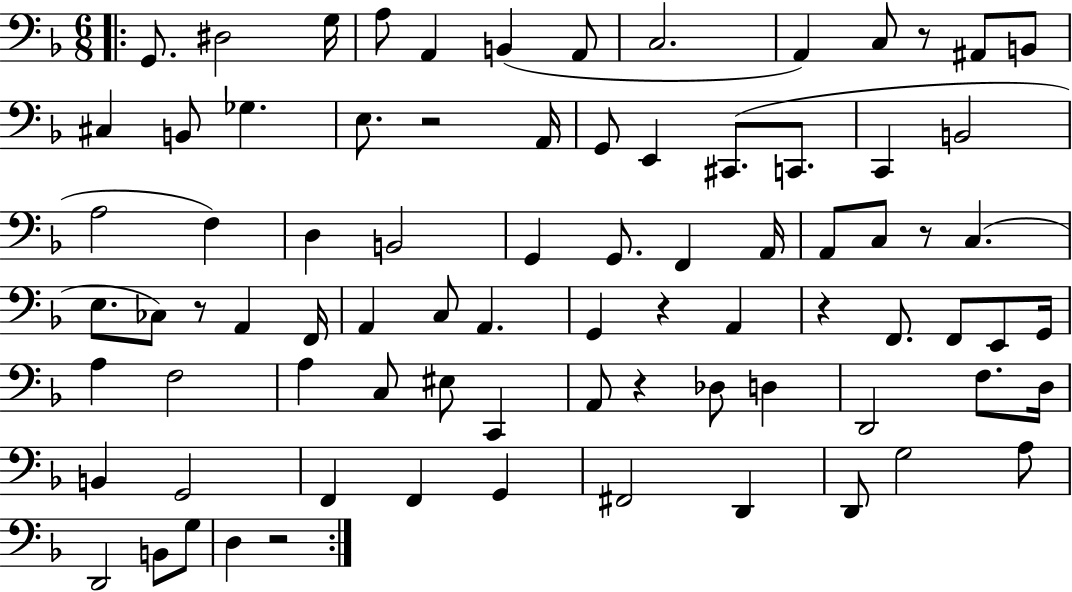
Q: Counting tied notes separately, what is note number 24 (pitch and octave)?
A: A3